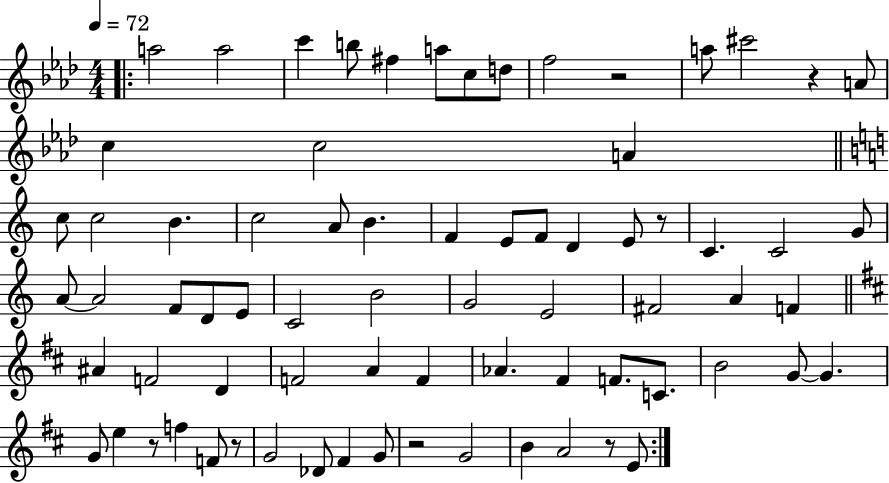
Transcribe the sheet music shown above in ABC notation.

X:1
T:
M:4/4
L:1/8
Q:1/4=72
K:Ab
|: =a4 =a4 | c'2 =b ^f2 =a c =d | f4 z4 | =a ^c'4 z2 =A |
c2 c4 =A2 ||
K:Am
c c4 B3 | c4 A B3 | F2 E F D2 E z | C3 C4 G |
A- A4 F D E | C4 B4 | G4 E4 | ^F4 A2 =F2 ||
K:Bm
^A2 =F4 D2 | =F4 A2 =F2 | _A3 F2 =F3/2 =C3/2 | B4 G- G3 |
G e2 z =f2 =F z | G4 _D F2 G | z4 G4 | B2 A4 z E :|